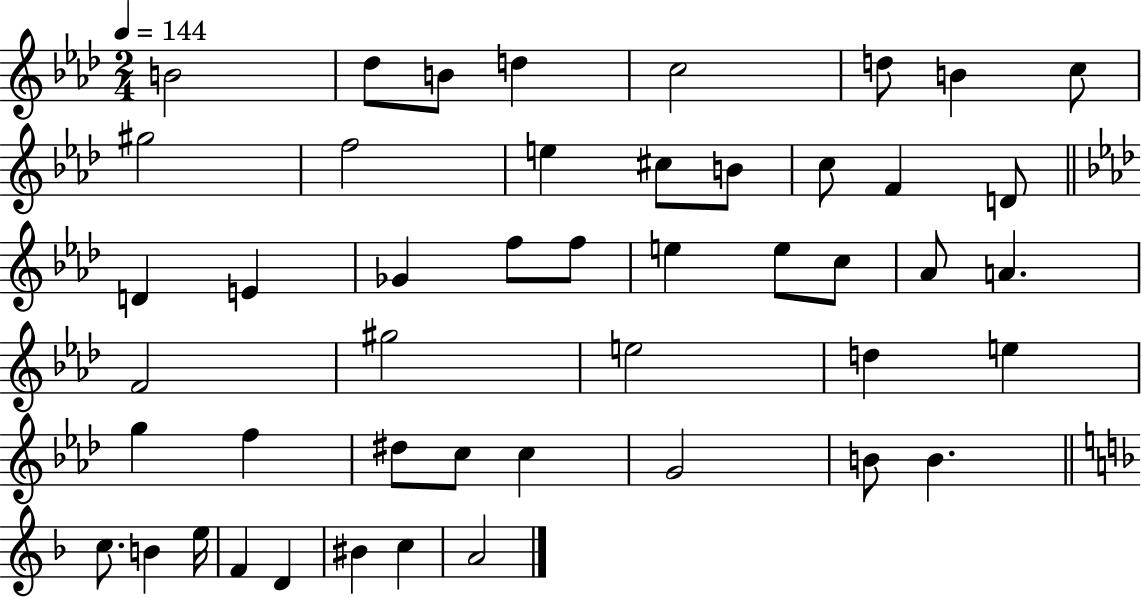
B4/h Db5/e B4/e D5/q C5/h D5/e B4/q C5/e G#5/h F5/h E5/q C#5/e B4/e C5/e F4/q D4/e D4/q E4/q Gb4/q F5/e F5/e E5/q E5/e C5/e Ab4/e A4/q. F4/h G#5/h E5/h D5/q E5/q G5/q F5/q D#5/e C5/e C5/q G4/h B4/e B4/q. C5/e. B4/q E5/s F4/q D4/q B#4/q C5/q A4/h